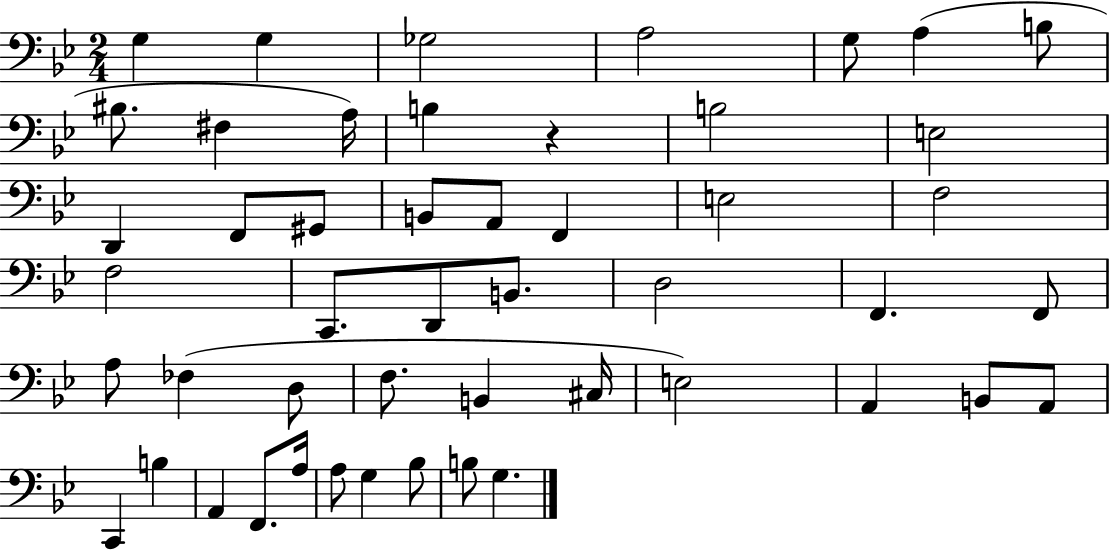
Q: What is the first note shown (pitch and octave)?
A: G3